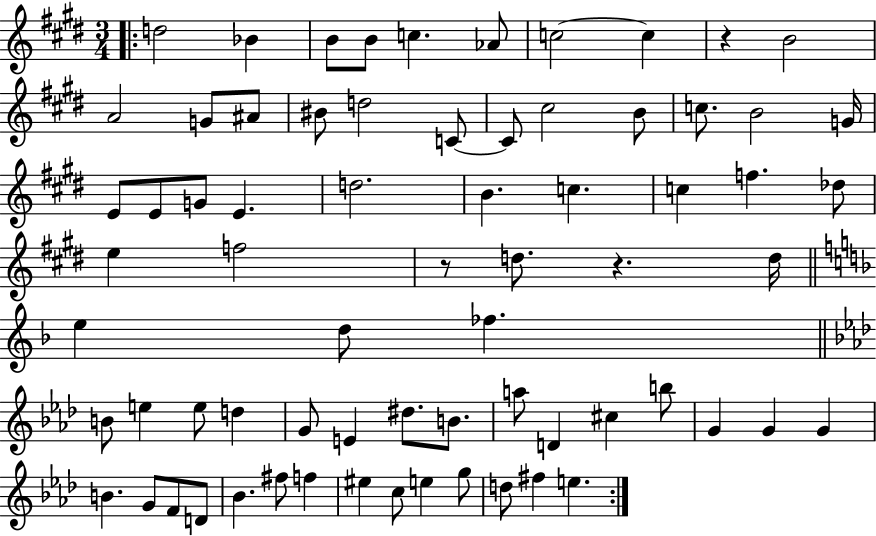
X:1
T:
M:3/4
L:1/8
K:E
|: =d4 _B2 | B B =c3 _A | =c4- =c2 | z2 B4 |
A4 =G ^A | ^B =d4 =C- | =C ^c4 B | =c3/2 B4 =G/2 |
E E =G E3 | =d6 | B3 =c3 | =c2 =f3 _d |
e2 =f4 | z =d3/2 z3 =d/2 ||
K:F
e2 d _f3 ||
K:Ab
=B =e2 =e =d2 | G =E2 ^d3/2 =B3/2 | =a =D2 ^c2 =b | G2 G2 G2 |
=B3 G F =D | B3 ^f =f2 | ^e2 c =e2 g | =d ^f2 =e3 :|